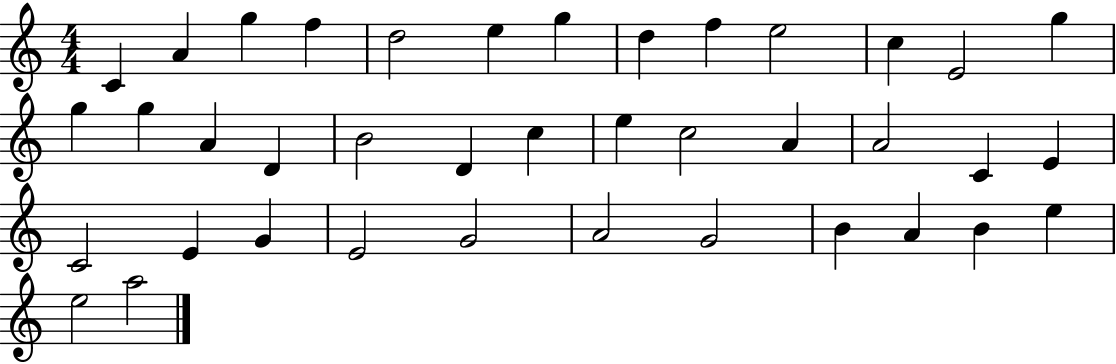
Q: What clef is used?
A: treble